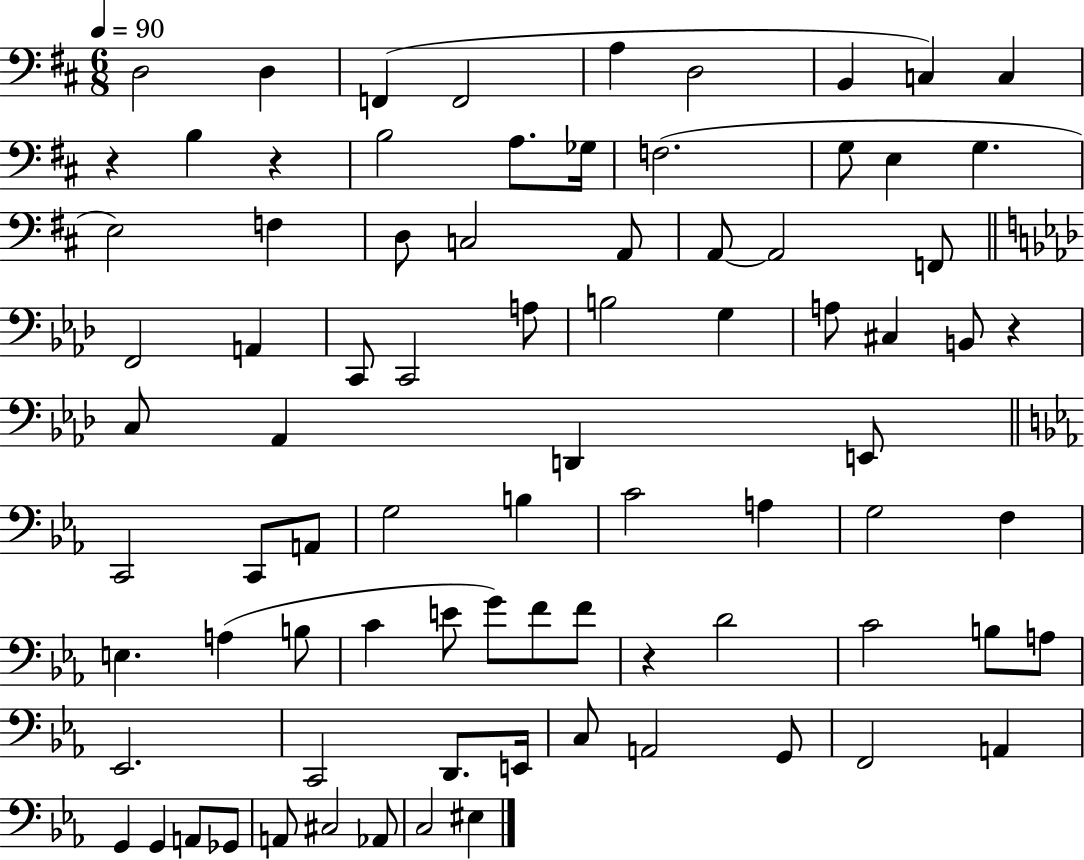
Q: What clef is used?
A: bass